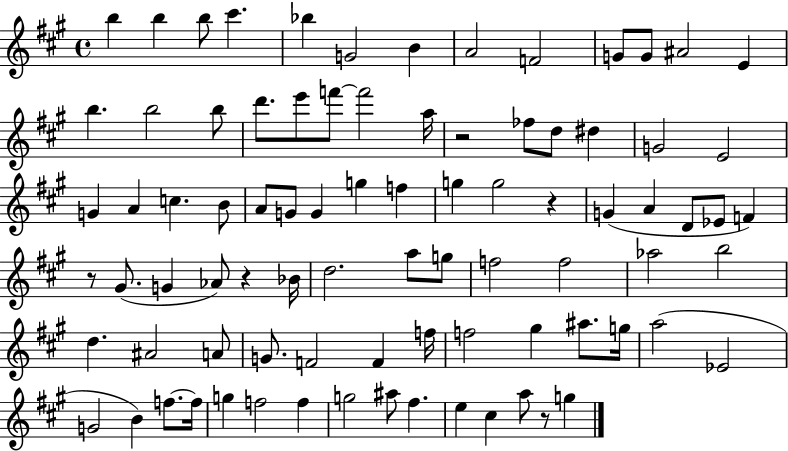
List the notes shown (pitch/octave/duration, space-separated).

B5/q B5/q B5/e C#6/q. Bb5/q G4/h B4/q A4/h F4/h G4/e G4/e A#4/h E4/q B5/q. B5/h B5/e D6/e. E6/e F6/e F6/h A5/s R/h Fb5/e D5/e D#5/q G4/h E4/h G4/q A4/q C5/q. B4/e A4/e G4/e G4/q G5/q F5/q G5/q G5/h R/q G4/q A4/q D4/e Eb4/e F4/q R/e G#4/e. G4/q Ab4/e R/q Bb4/s D5/h. A5/e G5/e F5/h F5/h Ab5/h B5/h D5/q. A#4/h A4/e G4/e. F4/h F4/q F5/s F5/h G#5/q A#5/e. G5/s A5/h Eb4/h G4/h B4/q F5/e. F5/s G5/q F5/h F5/q G5/h A#5/e F#5/q. E5/q C#5/q A5/e R/e G5/q